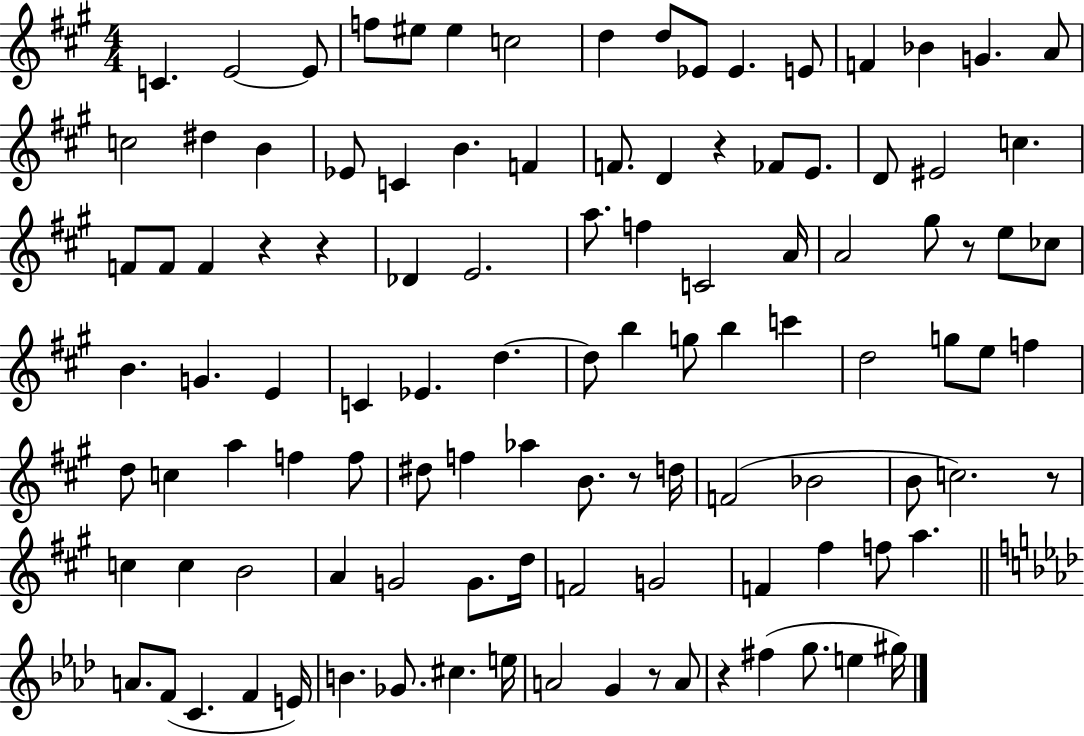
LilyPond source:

{
  \clef treble
  \numericTimeSignature
  \time 4/4
  \key a \major
  c'4. e'2~ e'8 | f''8 eis''8 eis''4 c''2 | d''4 d''8 ees'8 ees'4. e'8 | f'4 bes'4 g'4. a'8 | \break c''2 dis''4 b'4 | ees'8 c'4 b'4. f'4 | f'8. d'4 r4 fes'8 e'8. | d'8 eis'2 c''4. | \break f'8 f'8 f'4 r4 r4 | des'4 e'2. | a''8. f''4 c'2 a'16 | a'2 gis''8 r8 e''8 ces''8 | \break b'4. g'4. e'4 | c'4 ees'4. d''4.~ | d''8 b''4 g''8 b''4 c'''4 | d''2 g''8 e''8 f''4 | \break d''8 c''4 a''4 f''4 f''8 | dis''8 f''4 aes''4 b'8. r8 d''16 | f'2( bes'2 | b'8 c''2.) r8 | \break c''4 c''4 b'2 | a'4 g'2 g'8. d''16 | f'2 g'2 | f'4 fis''4 f''8 a''4. | \break \bar "||" \break \key aes \major a'8. f'8( c'4. f'4 e'16) | b'4. ges'8. cis''4. e''16 | a'2 g'4 r8 a'8 | r4 fis''4( g''8. e''4 gis''16) | \break \bar "|."
}